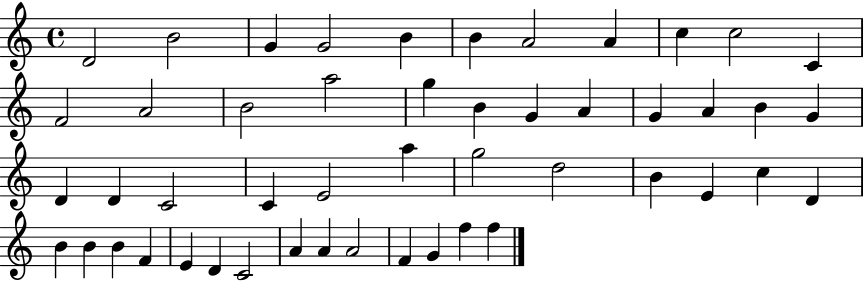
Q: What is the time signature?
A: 4/4